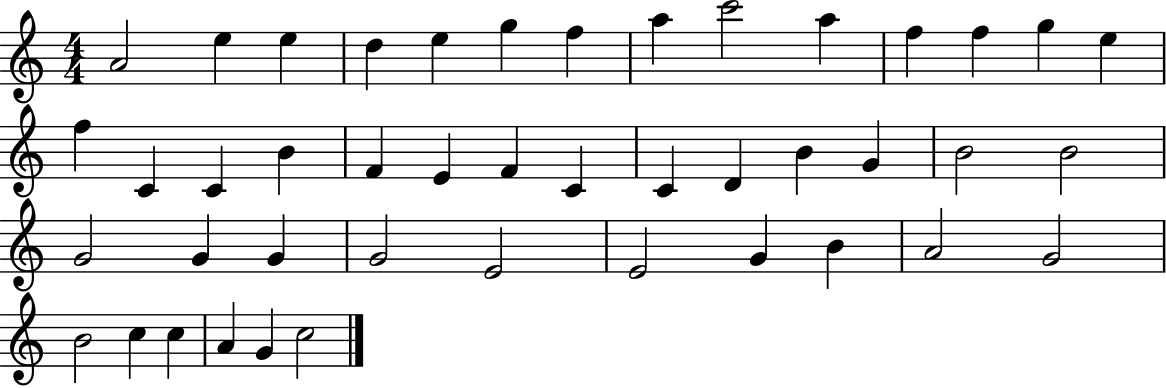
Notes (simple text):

A4/h E5/q E5/q D5/q E5/q G5/q F5/q A5/q C6/h A5/q F5/q F5/q G5/q E5/q F5/q C4/q C4/q B4/q F4/q E4/q F4/q C4/q C4/q D4/q B4/q G4/q B4/h B4/h G4/h G4/q G4/q G4/h E4/h E4/h G4/q B4/q A4/h G4/h B4/h C5/q C5/q A4/q G4/q C5/h